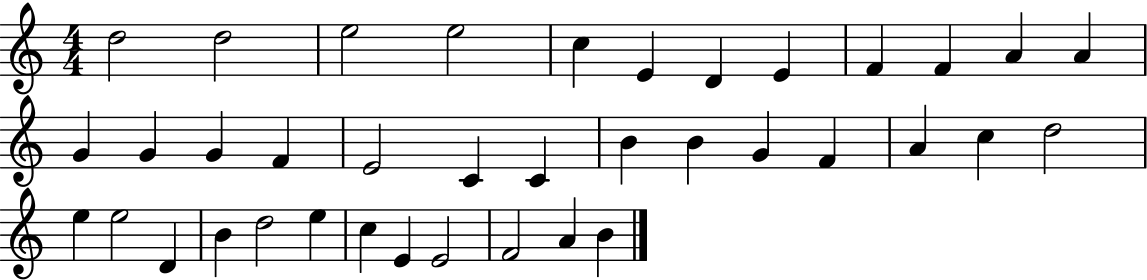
D5/h D5/h E5/h E5/h C5/q E4/q D4/q E4/q F4/q F4/q A4/q A4/q G4/q G4/q G4/q F4/q E4/h C4/q C4/q B4/q B4/q G4/q F4/q A4/q C5/q D5/h E5/q E5/h D4/q B4/q D5/h E5/q C5/q E4/q E4/h F4/h A4/q B4/q